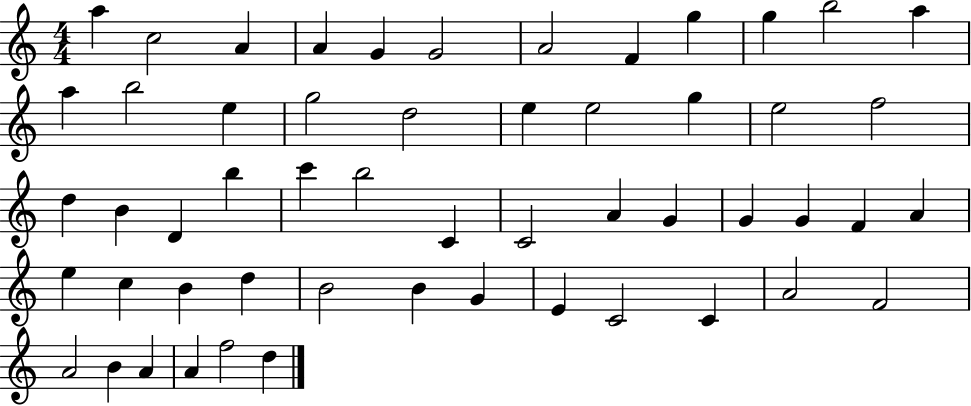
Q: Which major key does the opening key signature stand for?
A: C major